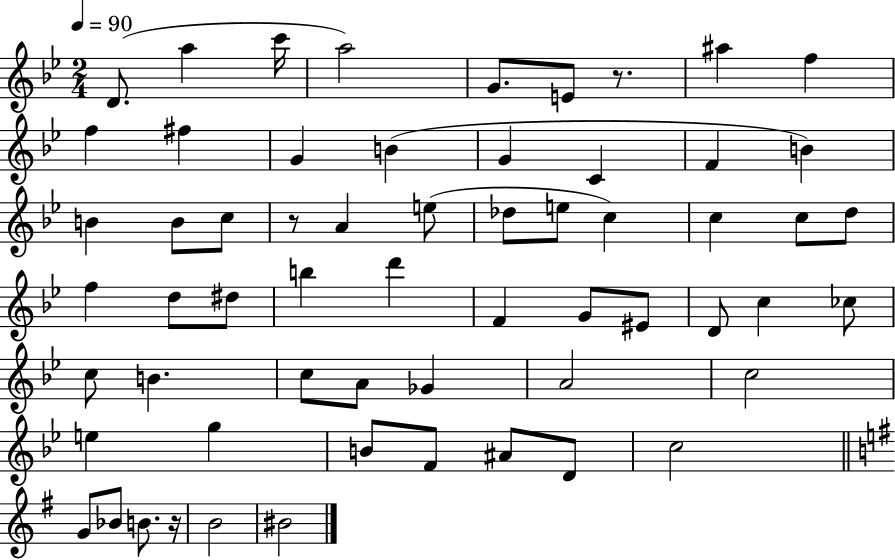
D4/e. A5/q C6/s A5/h G4/e. E4/e R/e. A#5/q F5/q F5/q F#5/q G4/q B4/q G4/q C4/q F4/q B4/q B4/q B4/e C5/e R/e A4/q E5/e Db5/e E5/e C5/q C5/q C5/e D5/e F5/q D5/e D#5/e B5/q D6/q F4/q G4/e E#4/e D4/e C5/q Cb5/e C5/e B4/q. C5/e A4/e Gb4/q A4/h C5/h E5/q G5/q B4/e F4/e A#4/e D4/e C5/h G4/e Bb4/e B4/e. R/s B4/h B#4/h